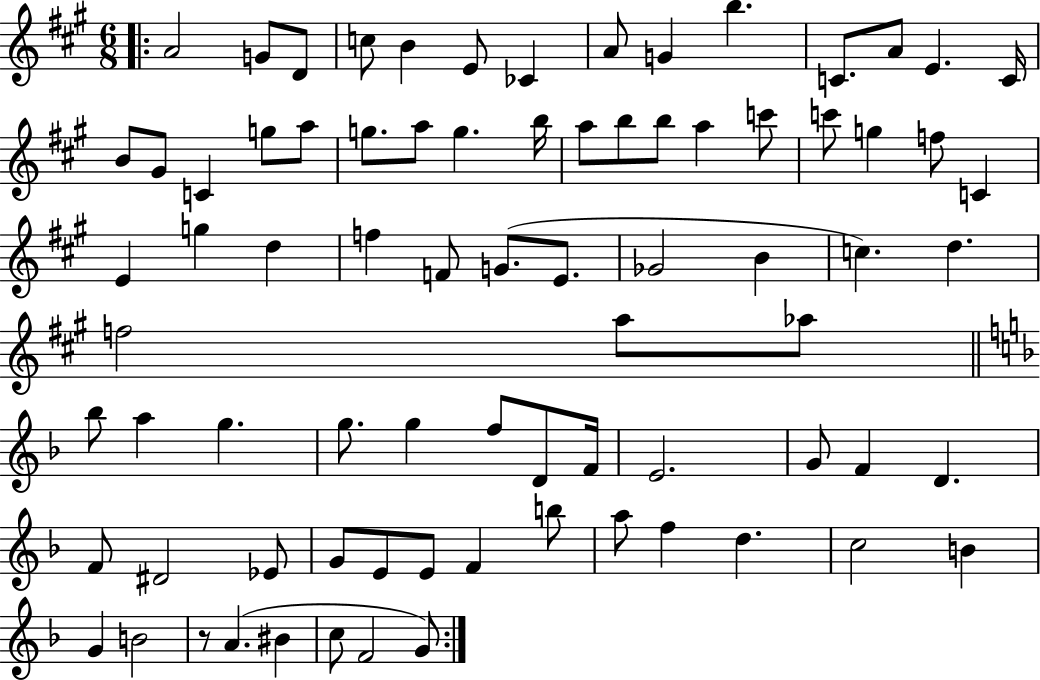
{
  \clef treble
  \numericTimeSignature
  \time 6/8
  \key a \major
  \repeat volta 2 { \bar ".|:" a'2 g'8 d'8 | c''8 b'4 e'8 ces'4 | a'8 g'4 b''4. | c'8. a'8 e'4. c'16 | \break b'8 gis'8 c'4 g''8 a''8 | g''8. a''8 g''4. b''16 | a''8 b''8 b''8 a''4 c'''8 | c'''8 g''4 f''8 c'4 | \break e'4 g''4 d''4 | f''4 f'8 g'8.( e'8. | ges'2 b'4 | c''4.) d''4. | \break f''2 a''8 aes''8 | \bar "||" \break \key f \major bes''8 a''4 g''4. | g''8. g''4 f''8 d'8 f'16 | e'2. | g'8 f'4 d'4. | \break f'8 dis'2 ees'8 | g'8 e'8 e'8 f'4 b''8 | a''8 f''4 d''4. | c''2 b'4 | \break g'4 b'2 | r8 a'4.( bis'4 | c''8 f'2 g'8) | }
}